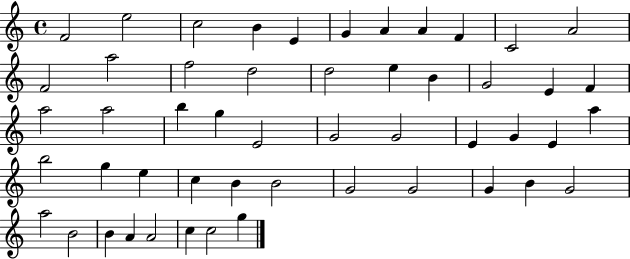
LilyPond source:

{
  \clef treble
  \time 4/4
  \defaultTimeSignature
  \key c \major
  f'2 e''2 | c''2 b'4 e'4 | g'4 a'4 a'4 f'4 | c'2 a'2 | \break f'2 a''2 | f''2 d''2 | d''2 e''4 b'4 | g'2 e'4 f'4 | \break a''2 a''2 | b''4 g''4 e'2 | g'2 g'2 | e'4 g'4 e'4 a''4 | \break b''2 g''4 e''4 | c''4 b'4 b'2 | g'2 g'2 | g'4 b'4 g'2 | \break a''2 b'2 | b'4 a'4 a'2 | c''4 c''2 g''4 | \bar "|."
}